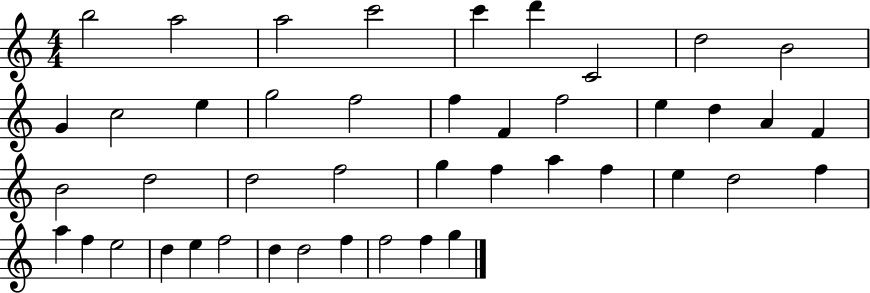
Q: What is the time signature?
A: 4/4